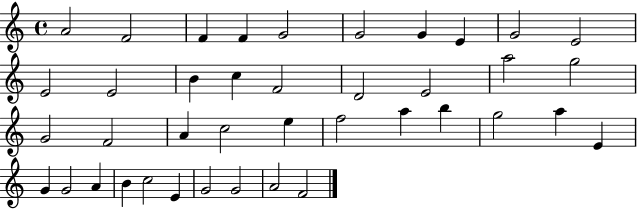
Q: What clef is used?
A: treble